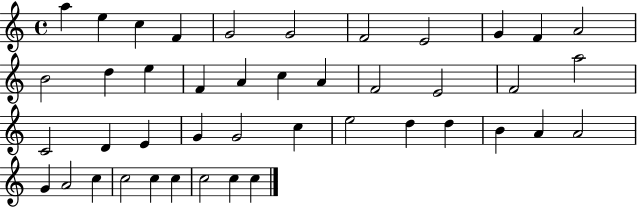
{
  \clef treble
  \time 4/4
  \defaultTimeSignature
  \key c \major
  a''4 e''4 c''4 f'4 | g'2 g'2 | f'2 e'2 | g'4 f'4 a'2 | \break b'2 d''4 e''4 | f'4 a'4 c''4 a'4 | f'2 e'2 | f'2 a''2 | \break c'2 d'4 e'4 | g'4 g'2 c''4 | e''2 d''4 d''4 | b'4 a'4 a'2 | \break g'4 a'2 c''4 | c''2 c''4 c''4 | c''2 c''4 c''4 | \bar "|."
}